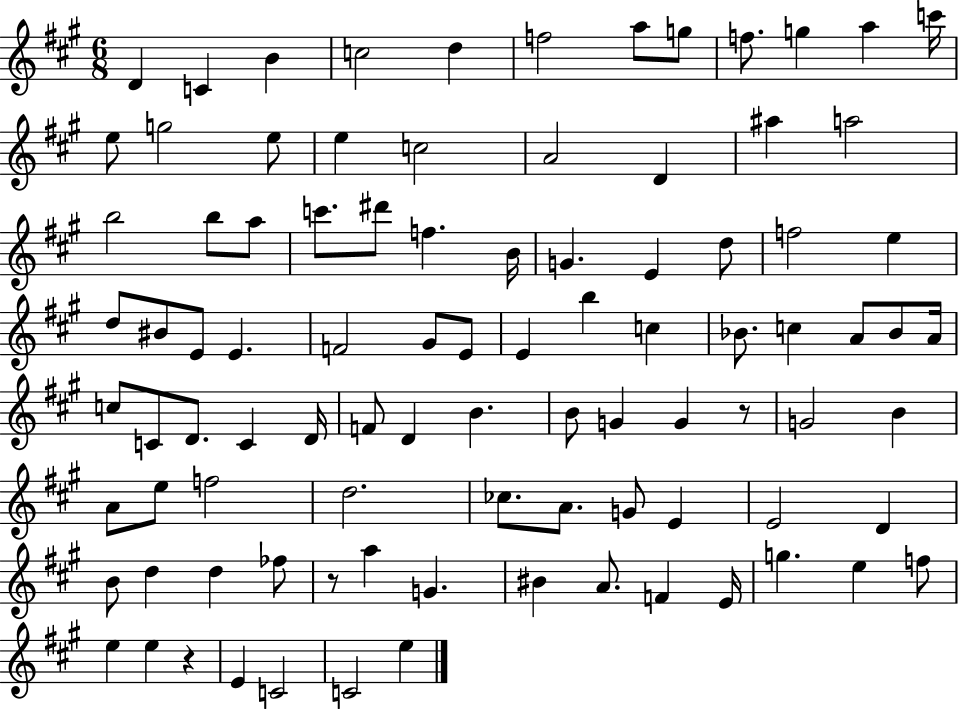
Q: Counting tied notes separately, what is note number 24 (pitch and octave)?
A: A5